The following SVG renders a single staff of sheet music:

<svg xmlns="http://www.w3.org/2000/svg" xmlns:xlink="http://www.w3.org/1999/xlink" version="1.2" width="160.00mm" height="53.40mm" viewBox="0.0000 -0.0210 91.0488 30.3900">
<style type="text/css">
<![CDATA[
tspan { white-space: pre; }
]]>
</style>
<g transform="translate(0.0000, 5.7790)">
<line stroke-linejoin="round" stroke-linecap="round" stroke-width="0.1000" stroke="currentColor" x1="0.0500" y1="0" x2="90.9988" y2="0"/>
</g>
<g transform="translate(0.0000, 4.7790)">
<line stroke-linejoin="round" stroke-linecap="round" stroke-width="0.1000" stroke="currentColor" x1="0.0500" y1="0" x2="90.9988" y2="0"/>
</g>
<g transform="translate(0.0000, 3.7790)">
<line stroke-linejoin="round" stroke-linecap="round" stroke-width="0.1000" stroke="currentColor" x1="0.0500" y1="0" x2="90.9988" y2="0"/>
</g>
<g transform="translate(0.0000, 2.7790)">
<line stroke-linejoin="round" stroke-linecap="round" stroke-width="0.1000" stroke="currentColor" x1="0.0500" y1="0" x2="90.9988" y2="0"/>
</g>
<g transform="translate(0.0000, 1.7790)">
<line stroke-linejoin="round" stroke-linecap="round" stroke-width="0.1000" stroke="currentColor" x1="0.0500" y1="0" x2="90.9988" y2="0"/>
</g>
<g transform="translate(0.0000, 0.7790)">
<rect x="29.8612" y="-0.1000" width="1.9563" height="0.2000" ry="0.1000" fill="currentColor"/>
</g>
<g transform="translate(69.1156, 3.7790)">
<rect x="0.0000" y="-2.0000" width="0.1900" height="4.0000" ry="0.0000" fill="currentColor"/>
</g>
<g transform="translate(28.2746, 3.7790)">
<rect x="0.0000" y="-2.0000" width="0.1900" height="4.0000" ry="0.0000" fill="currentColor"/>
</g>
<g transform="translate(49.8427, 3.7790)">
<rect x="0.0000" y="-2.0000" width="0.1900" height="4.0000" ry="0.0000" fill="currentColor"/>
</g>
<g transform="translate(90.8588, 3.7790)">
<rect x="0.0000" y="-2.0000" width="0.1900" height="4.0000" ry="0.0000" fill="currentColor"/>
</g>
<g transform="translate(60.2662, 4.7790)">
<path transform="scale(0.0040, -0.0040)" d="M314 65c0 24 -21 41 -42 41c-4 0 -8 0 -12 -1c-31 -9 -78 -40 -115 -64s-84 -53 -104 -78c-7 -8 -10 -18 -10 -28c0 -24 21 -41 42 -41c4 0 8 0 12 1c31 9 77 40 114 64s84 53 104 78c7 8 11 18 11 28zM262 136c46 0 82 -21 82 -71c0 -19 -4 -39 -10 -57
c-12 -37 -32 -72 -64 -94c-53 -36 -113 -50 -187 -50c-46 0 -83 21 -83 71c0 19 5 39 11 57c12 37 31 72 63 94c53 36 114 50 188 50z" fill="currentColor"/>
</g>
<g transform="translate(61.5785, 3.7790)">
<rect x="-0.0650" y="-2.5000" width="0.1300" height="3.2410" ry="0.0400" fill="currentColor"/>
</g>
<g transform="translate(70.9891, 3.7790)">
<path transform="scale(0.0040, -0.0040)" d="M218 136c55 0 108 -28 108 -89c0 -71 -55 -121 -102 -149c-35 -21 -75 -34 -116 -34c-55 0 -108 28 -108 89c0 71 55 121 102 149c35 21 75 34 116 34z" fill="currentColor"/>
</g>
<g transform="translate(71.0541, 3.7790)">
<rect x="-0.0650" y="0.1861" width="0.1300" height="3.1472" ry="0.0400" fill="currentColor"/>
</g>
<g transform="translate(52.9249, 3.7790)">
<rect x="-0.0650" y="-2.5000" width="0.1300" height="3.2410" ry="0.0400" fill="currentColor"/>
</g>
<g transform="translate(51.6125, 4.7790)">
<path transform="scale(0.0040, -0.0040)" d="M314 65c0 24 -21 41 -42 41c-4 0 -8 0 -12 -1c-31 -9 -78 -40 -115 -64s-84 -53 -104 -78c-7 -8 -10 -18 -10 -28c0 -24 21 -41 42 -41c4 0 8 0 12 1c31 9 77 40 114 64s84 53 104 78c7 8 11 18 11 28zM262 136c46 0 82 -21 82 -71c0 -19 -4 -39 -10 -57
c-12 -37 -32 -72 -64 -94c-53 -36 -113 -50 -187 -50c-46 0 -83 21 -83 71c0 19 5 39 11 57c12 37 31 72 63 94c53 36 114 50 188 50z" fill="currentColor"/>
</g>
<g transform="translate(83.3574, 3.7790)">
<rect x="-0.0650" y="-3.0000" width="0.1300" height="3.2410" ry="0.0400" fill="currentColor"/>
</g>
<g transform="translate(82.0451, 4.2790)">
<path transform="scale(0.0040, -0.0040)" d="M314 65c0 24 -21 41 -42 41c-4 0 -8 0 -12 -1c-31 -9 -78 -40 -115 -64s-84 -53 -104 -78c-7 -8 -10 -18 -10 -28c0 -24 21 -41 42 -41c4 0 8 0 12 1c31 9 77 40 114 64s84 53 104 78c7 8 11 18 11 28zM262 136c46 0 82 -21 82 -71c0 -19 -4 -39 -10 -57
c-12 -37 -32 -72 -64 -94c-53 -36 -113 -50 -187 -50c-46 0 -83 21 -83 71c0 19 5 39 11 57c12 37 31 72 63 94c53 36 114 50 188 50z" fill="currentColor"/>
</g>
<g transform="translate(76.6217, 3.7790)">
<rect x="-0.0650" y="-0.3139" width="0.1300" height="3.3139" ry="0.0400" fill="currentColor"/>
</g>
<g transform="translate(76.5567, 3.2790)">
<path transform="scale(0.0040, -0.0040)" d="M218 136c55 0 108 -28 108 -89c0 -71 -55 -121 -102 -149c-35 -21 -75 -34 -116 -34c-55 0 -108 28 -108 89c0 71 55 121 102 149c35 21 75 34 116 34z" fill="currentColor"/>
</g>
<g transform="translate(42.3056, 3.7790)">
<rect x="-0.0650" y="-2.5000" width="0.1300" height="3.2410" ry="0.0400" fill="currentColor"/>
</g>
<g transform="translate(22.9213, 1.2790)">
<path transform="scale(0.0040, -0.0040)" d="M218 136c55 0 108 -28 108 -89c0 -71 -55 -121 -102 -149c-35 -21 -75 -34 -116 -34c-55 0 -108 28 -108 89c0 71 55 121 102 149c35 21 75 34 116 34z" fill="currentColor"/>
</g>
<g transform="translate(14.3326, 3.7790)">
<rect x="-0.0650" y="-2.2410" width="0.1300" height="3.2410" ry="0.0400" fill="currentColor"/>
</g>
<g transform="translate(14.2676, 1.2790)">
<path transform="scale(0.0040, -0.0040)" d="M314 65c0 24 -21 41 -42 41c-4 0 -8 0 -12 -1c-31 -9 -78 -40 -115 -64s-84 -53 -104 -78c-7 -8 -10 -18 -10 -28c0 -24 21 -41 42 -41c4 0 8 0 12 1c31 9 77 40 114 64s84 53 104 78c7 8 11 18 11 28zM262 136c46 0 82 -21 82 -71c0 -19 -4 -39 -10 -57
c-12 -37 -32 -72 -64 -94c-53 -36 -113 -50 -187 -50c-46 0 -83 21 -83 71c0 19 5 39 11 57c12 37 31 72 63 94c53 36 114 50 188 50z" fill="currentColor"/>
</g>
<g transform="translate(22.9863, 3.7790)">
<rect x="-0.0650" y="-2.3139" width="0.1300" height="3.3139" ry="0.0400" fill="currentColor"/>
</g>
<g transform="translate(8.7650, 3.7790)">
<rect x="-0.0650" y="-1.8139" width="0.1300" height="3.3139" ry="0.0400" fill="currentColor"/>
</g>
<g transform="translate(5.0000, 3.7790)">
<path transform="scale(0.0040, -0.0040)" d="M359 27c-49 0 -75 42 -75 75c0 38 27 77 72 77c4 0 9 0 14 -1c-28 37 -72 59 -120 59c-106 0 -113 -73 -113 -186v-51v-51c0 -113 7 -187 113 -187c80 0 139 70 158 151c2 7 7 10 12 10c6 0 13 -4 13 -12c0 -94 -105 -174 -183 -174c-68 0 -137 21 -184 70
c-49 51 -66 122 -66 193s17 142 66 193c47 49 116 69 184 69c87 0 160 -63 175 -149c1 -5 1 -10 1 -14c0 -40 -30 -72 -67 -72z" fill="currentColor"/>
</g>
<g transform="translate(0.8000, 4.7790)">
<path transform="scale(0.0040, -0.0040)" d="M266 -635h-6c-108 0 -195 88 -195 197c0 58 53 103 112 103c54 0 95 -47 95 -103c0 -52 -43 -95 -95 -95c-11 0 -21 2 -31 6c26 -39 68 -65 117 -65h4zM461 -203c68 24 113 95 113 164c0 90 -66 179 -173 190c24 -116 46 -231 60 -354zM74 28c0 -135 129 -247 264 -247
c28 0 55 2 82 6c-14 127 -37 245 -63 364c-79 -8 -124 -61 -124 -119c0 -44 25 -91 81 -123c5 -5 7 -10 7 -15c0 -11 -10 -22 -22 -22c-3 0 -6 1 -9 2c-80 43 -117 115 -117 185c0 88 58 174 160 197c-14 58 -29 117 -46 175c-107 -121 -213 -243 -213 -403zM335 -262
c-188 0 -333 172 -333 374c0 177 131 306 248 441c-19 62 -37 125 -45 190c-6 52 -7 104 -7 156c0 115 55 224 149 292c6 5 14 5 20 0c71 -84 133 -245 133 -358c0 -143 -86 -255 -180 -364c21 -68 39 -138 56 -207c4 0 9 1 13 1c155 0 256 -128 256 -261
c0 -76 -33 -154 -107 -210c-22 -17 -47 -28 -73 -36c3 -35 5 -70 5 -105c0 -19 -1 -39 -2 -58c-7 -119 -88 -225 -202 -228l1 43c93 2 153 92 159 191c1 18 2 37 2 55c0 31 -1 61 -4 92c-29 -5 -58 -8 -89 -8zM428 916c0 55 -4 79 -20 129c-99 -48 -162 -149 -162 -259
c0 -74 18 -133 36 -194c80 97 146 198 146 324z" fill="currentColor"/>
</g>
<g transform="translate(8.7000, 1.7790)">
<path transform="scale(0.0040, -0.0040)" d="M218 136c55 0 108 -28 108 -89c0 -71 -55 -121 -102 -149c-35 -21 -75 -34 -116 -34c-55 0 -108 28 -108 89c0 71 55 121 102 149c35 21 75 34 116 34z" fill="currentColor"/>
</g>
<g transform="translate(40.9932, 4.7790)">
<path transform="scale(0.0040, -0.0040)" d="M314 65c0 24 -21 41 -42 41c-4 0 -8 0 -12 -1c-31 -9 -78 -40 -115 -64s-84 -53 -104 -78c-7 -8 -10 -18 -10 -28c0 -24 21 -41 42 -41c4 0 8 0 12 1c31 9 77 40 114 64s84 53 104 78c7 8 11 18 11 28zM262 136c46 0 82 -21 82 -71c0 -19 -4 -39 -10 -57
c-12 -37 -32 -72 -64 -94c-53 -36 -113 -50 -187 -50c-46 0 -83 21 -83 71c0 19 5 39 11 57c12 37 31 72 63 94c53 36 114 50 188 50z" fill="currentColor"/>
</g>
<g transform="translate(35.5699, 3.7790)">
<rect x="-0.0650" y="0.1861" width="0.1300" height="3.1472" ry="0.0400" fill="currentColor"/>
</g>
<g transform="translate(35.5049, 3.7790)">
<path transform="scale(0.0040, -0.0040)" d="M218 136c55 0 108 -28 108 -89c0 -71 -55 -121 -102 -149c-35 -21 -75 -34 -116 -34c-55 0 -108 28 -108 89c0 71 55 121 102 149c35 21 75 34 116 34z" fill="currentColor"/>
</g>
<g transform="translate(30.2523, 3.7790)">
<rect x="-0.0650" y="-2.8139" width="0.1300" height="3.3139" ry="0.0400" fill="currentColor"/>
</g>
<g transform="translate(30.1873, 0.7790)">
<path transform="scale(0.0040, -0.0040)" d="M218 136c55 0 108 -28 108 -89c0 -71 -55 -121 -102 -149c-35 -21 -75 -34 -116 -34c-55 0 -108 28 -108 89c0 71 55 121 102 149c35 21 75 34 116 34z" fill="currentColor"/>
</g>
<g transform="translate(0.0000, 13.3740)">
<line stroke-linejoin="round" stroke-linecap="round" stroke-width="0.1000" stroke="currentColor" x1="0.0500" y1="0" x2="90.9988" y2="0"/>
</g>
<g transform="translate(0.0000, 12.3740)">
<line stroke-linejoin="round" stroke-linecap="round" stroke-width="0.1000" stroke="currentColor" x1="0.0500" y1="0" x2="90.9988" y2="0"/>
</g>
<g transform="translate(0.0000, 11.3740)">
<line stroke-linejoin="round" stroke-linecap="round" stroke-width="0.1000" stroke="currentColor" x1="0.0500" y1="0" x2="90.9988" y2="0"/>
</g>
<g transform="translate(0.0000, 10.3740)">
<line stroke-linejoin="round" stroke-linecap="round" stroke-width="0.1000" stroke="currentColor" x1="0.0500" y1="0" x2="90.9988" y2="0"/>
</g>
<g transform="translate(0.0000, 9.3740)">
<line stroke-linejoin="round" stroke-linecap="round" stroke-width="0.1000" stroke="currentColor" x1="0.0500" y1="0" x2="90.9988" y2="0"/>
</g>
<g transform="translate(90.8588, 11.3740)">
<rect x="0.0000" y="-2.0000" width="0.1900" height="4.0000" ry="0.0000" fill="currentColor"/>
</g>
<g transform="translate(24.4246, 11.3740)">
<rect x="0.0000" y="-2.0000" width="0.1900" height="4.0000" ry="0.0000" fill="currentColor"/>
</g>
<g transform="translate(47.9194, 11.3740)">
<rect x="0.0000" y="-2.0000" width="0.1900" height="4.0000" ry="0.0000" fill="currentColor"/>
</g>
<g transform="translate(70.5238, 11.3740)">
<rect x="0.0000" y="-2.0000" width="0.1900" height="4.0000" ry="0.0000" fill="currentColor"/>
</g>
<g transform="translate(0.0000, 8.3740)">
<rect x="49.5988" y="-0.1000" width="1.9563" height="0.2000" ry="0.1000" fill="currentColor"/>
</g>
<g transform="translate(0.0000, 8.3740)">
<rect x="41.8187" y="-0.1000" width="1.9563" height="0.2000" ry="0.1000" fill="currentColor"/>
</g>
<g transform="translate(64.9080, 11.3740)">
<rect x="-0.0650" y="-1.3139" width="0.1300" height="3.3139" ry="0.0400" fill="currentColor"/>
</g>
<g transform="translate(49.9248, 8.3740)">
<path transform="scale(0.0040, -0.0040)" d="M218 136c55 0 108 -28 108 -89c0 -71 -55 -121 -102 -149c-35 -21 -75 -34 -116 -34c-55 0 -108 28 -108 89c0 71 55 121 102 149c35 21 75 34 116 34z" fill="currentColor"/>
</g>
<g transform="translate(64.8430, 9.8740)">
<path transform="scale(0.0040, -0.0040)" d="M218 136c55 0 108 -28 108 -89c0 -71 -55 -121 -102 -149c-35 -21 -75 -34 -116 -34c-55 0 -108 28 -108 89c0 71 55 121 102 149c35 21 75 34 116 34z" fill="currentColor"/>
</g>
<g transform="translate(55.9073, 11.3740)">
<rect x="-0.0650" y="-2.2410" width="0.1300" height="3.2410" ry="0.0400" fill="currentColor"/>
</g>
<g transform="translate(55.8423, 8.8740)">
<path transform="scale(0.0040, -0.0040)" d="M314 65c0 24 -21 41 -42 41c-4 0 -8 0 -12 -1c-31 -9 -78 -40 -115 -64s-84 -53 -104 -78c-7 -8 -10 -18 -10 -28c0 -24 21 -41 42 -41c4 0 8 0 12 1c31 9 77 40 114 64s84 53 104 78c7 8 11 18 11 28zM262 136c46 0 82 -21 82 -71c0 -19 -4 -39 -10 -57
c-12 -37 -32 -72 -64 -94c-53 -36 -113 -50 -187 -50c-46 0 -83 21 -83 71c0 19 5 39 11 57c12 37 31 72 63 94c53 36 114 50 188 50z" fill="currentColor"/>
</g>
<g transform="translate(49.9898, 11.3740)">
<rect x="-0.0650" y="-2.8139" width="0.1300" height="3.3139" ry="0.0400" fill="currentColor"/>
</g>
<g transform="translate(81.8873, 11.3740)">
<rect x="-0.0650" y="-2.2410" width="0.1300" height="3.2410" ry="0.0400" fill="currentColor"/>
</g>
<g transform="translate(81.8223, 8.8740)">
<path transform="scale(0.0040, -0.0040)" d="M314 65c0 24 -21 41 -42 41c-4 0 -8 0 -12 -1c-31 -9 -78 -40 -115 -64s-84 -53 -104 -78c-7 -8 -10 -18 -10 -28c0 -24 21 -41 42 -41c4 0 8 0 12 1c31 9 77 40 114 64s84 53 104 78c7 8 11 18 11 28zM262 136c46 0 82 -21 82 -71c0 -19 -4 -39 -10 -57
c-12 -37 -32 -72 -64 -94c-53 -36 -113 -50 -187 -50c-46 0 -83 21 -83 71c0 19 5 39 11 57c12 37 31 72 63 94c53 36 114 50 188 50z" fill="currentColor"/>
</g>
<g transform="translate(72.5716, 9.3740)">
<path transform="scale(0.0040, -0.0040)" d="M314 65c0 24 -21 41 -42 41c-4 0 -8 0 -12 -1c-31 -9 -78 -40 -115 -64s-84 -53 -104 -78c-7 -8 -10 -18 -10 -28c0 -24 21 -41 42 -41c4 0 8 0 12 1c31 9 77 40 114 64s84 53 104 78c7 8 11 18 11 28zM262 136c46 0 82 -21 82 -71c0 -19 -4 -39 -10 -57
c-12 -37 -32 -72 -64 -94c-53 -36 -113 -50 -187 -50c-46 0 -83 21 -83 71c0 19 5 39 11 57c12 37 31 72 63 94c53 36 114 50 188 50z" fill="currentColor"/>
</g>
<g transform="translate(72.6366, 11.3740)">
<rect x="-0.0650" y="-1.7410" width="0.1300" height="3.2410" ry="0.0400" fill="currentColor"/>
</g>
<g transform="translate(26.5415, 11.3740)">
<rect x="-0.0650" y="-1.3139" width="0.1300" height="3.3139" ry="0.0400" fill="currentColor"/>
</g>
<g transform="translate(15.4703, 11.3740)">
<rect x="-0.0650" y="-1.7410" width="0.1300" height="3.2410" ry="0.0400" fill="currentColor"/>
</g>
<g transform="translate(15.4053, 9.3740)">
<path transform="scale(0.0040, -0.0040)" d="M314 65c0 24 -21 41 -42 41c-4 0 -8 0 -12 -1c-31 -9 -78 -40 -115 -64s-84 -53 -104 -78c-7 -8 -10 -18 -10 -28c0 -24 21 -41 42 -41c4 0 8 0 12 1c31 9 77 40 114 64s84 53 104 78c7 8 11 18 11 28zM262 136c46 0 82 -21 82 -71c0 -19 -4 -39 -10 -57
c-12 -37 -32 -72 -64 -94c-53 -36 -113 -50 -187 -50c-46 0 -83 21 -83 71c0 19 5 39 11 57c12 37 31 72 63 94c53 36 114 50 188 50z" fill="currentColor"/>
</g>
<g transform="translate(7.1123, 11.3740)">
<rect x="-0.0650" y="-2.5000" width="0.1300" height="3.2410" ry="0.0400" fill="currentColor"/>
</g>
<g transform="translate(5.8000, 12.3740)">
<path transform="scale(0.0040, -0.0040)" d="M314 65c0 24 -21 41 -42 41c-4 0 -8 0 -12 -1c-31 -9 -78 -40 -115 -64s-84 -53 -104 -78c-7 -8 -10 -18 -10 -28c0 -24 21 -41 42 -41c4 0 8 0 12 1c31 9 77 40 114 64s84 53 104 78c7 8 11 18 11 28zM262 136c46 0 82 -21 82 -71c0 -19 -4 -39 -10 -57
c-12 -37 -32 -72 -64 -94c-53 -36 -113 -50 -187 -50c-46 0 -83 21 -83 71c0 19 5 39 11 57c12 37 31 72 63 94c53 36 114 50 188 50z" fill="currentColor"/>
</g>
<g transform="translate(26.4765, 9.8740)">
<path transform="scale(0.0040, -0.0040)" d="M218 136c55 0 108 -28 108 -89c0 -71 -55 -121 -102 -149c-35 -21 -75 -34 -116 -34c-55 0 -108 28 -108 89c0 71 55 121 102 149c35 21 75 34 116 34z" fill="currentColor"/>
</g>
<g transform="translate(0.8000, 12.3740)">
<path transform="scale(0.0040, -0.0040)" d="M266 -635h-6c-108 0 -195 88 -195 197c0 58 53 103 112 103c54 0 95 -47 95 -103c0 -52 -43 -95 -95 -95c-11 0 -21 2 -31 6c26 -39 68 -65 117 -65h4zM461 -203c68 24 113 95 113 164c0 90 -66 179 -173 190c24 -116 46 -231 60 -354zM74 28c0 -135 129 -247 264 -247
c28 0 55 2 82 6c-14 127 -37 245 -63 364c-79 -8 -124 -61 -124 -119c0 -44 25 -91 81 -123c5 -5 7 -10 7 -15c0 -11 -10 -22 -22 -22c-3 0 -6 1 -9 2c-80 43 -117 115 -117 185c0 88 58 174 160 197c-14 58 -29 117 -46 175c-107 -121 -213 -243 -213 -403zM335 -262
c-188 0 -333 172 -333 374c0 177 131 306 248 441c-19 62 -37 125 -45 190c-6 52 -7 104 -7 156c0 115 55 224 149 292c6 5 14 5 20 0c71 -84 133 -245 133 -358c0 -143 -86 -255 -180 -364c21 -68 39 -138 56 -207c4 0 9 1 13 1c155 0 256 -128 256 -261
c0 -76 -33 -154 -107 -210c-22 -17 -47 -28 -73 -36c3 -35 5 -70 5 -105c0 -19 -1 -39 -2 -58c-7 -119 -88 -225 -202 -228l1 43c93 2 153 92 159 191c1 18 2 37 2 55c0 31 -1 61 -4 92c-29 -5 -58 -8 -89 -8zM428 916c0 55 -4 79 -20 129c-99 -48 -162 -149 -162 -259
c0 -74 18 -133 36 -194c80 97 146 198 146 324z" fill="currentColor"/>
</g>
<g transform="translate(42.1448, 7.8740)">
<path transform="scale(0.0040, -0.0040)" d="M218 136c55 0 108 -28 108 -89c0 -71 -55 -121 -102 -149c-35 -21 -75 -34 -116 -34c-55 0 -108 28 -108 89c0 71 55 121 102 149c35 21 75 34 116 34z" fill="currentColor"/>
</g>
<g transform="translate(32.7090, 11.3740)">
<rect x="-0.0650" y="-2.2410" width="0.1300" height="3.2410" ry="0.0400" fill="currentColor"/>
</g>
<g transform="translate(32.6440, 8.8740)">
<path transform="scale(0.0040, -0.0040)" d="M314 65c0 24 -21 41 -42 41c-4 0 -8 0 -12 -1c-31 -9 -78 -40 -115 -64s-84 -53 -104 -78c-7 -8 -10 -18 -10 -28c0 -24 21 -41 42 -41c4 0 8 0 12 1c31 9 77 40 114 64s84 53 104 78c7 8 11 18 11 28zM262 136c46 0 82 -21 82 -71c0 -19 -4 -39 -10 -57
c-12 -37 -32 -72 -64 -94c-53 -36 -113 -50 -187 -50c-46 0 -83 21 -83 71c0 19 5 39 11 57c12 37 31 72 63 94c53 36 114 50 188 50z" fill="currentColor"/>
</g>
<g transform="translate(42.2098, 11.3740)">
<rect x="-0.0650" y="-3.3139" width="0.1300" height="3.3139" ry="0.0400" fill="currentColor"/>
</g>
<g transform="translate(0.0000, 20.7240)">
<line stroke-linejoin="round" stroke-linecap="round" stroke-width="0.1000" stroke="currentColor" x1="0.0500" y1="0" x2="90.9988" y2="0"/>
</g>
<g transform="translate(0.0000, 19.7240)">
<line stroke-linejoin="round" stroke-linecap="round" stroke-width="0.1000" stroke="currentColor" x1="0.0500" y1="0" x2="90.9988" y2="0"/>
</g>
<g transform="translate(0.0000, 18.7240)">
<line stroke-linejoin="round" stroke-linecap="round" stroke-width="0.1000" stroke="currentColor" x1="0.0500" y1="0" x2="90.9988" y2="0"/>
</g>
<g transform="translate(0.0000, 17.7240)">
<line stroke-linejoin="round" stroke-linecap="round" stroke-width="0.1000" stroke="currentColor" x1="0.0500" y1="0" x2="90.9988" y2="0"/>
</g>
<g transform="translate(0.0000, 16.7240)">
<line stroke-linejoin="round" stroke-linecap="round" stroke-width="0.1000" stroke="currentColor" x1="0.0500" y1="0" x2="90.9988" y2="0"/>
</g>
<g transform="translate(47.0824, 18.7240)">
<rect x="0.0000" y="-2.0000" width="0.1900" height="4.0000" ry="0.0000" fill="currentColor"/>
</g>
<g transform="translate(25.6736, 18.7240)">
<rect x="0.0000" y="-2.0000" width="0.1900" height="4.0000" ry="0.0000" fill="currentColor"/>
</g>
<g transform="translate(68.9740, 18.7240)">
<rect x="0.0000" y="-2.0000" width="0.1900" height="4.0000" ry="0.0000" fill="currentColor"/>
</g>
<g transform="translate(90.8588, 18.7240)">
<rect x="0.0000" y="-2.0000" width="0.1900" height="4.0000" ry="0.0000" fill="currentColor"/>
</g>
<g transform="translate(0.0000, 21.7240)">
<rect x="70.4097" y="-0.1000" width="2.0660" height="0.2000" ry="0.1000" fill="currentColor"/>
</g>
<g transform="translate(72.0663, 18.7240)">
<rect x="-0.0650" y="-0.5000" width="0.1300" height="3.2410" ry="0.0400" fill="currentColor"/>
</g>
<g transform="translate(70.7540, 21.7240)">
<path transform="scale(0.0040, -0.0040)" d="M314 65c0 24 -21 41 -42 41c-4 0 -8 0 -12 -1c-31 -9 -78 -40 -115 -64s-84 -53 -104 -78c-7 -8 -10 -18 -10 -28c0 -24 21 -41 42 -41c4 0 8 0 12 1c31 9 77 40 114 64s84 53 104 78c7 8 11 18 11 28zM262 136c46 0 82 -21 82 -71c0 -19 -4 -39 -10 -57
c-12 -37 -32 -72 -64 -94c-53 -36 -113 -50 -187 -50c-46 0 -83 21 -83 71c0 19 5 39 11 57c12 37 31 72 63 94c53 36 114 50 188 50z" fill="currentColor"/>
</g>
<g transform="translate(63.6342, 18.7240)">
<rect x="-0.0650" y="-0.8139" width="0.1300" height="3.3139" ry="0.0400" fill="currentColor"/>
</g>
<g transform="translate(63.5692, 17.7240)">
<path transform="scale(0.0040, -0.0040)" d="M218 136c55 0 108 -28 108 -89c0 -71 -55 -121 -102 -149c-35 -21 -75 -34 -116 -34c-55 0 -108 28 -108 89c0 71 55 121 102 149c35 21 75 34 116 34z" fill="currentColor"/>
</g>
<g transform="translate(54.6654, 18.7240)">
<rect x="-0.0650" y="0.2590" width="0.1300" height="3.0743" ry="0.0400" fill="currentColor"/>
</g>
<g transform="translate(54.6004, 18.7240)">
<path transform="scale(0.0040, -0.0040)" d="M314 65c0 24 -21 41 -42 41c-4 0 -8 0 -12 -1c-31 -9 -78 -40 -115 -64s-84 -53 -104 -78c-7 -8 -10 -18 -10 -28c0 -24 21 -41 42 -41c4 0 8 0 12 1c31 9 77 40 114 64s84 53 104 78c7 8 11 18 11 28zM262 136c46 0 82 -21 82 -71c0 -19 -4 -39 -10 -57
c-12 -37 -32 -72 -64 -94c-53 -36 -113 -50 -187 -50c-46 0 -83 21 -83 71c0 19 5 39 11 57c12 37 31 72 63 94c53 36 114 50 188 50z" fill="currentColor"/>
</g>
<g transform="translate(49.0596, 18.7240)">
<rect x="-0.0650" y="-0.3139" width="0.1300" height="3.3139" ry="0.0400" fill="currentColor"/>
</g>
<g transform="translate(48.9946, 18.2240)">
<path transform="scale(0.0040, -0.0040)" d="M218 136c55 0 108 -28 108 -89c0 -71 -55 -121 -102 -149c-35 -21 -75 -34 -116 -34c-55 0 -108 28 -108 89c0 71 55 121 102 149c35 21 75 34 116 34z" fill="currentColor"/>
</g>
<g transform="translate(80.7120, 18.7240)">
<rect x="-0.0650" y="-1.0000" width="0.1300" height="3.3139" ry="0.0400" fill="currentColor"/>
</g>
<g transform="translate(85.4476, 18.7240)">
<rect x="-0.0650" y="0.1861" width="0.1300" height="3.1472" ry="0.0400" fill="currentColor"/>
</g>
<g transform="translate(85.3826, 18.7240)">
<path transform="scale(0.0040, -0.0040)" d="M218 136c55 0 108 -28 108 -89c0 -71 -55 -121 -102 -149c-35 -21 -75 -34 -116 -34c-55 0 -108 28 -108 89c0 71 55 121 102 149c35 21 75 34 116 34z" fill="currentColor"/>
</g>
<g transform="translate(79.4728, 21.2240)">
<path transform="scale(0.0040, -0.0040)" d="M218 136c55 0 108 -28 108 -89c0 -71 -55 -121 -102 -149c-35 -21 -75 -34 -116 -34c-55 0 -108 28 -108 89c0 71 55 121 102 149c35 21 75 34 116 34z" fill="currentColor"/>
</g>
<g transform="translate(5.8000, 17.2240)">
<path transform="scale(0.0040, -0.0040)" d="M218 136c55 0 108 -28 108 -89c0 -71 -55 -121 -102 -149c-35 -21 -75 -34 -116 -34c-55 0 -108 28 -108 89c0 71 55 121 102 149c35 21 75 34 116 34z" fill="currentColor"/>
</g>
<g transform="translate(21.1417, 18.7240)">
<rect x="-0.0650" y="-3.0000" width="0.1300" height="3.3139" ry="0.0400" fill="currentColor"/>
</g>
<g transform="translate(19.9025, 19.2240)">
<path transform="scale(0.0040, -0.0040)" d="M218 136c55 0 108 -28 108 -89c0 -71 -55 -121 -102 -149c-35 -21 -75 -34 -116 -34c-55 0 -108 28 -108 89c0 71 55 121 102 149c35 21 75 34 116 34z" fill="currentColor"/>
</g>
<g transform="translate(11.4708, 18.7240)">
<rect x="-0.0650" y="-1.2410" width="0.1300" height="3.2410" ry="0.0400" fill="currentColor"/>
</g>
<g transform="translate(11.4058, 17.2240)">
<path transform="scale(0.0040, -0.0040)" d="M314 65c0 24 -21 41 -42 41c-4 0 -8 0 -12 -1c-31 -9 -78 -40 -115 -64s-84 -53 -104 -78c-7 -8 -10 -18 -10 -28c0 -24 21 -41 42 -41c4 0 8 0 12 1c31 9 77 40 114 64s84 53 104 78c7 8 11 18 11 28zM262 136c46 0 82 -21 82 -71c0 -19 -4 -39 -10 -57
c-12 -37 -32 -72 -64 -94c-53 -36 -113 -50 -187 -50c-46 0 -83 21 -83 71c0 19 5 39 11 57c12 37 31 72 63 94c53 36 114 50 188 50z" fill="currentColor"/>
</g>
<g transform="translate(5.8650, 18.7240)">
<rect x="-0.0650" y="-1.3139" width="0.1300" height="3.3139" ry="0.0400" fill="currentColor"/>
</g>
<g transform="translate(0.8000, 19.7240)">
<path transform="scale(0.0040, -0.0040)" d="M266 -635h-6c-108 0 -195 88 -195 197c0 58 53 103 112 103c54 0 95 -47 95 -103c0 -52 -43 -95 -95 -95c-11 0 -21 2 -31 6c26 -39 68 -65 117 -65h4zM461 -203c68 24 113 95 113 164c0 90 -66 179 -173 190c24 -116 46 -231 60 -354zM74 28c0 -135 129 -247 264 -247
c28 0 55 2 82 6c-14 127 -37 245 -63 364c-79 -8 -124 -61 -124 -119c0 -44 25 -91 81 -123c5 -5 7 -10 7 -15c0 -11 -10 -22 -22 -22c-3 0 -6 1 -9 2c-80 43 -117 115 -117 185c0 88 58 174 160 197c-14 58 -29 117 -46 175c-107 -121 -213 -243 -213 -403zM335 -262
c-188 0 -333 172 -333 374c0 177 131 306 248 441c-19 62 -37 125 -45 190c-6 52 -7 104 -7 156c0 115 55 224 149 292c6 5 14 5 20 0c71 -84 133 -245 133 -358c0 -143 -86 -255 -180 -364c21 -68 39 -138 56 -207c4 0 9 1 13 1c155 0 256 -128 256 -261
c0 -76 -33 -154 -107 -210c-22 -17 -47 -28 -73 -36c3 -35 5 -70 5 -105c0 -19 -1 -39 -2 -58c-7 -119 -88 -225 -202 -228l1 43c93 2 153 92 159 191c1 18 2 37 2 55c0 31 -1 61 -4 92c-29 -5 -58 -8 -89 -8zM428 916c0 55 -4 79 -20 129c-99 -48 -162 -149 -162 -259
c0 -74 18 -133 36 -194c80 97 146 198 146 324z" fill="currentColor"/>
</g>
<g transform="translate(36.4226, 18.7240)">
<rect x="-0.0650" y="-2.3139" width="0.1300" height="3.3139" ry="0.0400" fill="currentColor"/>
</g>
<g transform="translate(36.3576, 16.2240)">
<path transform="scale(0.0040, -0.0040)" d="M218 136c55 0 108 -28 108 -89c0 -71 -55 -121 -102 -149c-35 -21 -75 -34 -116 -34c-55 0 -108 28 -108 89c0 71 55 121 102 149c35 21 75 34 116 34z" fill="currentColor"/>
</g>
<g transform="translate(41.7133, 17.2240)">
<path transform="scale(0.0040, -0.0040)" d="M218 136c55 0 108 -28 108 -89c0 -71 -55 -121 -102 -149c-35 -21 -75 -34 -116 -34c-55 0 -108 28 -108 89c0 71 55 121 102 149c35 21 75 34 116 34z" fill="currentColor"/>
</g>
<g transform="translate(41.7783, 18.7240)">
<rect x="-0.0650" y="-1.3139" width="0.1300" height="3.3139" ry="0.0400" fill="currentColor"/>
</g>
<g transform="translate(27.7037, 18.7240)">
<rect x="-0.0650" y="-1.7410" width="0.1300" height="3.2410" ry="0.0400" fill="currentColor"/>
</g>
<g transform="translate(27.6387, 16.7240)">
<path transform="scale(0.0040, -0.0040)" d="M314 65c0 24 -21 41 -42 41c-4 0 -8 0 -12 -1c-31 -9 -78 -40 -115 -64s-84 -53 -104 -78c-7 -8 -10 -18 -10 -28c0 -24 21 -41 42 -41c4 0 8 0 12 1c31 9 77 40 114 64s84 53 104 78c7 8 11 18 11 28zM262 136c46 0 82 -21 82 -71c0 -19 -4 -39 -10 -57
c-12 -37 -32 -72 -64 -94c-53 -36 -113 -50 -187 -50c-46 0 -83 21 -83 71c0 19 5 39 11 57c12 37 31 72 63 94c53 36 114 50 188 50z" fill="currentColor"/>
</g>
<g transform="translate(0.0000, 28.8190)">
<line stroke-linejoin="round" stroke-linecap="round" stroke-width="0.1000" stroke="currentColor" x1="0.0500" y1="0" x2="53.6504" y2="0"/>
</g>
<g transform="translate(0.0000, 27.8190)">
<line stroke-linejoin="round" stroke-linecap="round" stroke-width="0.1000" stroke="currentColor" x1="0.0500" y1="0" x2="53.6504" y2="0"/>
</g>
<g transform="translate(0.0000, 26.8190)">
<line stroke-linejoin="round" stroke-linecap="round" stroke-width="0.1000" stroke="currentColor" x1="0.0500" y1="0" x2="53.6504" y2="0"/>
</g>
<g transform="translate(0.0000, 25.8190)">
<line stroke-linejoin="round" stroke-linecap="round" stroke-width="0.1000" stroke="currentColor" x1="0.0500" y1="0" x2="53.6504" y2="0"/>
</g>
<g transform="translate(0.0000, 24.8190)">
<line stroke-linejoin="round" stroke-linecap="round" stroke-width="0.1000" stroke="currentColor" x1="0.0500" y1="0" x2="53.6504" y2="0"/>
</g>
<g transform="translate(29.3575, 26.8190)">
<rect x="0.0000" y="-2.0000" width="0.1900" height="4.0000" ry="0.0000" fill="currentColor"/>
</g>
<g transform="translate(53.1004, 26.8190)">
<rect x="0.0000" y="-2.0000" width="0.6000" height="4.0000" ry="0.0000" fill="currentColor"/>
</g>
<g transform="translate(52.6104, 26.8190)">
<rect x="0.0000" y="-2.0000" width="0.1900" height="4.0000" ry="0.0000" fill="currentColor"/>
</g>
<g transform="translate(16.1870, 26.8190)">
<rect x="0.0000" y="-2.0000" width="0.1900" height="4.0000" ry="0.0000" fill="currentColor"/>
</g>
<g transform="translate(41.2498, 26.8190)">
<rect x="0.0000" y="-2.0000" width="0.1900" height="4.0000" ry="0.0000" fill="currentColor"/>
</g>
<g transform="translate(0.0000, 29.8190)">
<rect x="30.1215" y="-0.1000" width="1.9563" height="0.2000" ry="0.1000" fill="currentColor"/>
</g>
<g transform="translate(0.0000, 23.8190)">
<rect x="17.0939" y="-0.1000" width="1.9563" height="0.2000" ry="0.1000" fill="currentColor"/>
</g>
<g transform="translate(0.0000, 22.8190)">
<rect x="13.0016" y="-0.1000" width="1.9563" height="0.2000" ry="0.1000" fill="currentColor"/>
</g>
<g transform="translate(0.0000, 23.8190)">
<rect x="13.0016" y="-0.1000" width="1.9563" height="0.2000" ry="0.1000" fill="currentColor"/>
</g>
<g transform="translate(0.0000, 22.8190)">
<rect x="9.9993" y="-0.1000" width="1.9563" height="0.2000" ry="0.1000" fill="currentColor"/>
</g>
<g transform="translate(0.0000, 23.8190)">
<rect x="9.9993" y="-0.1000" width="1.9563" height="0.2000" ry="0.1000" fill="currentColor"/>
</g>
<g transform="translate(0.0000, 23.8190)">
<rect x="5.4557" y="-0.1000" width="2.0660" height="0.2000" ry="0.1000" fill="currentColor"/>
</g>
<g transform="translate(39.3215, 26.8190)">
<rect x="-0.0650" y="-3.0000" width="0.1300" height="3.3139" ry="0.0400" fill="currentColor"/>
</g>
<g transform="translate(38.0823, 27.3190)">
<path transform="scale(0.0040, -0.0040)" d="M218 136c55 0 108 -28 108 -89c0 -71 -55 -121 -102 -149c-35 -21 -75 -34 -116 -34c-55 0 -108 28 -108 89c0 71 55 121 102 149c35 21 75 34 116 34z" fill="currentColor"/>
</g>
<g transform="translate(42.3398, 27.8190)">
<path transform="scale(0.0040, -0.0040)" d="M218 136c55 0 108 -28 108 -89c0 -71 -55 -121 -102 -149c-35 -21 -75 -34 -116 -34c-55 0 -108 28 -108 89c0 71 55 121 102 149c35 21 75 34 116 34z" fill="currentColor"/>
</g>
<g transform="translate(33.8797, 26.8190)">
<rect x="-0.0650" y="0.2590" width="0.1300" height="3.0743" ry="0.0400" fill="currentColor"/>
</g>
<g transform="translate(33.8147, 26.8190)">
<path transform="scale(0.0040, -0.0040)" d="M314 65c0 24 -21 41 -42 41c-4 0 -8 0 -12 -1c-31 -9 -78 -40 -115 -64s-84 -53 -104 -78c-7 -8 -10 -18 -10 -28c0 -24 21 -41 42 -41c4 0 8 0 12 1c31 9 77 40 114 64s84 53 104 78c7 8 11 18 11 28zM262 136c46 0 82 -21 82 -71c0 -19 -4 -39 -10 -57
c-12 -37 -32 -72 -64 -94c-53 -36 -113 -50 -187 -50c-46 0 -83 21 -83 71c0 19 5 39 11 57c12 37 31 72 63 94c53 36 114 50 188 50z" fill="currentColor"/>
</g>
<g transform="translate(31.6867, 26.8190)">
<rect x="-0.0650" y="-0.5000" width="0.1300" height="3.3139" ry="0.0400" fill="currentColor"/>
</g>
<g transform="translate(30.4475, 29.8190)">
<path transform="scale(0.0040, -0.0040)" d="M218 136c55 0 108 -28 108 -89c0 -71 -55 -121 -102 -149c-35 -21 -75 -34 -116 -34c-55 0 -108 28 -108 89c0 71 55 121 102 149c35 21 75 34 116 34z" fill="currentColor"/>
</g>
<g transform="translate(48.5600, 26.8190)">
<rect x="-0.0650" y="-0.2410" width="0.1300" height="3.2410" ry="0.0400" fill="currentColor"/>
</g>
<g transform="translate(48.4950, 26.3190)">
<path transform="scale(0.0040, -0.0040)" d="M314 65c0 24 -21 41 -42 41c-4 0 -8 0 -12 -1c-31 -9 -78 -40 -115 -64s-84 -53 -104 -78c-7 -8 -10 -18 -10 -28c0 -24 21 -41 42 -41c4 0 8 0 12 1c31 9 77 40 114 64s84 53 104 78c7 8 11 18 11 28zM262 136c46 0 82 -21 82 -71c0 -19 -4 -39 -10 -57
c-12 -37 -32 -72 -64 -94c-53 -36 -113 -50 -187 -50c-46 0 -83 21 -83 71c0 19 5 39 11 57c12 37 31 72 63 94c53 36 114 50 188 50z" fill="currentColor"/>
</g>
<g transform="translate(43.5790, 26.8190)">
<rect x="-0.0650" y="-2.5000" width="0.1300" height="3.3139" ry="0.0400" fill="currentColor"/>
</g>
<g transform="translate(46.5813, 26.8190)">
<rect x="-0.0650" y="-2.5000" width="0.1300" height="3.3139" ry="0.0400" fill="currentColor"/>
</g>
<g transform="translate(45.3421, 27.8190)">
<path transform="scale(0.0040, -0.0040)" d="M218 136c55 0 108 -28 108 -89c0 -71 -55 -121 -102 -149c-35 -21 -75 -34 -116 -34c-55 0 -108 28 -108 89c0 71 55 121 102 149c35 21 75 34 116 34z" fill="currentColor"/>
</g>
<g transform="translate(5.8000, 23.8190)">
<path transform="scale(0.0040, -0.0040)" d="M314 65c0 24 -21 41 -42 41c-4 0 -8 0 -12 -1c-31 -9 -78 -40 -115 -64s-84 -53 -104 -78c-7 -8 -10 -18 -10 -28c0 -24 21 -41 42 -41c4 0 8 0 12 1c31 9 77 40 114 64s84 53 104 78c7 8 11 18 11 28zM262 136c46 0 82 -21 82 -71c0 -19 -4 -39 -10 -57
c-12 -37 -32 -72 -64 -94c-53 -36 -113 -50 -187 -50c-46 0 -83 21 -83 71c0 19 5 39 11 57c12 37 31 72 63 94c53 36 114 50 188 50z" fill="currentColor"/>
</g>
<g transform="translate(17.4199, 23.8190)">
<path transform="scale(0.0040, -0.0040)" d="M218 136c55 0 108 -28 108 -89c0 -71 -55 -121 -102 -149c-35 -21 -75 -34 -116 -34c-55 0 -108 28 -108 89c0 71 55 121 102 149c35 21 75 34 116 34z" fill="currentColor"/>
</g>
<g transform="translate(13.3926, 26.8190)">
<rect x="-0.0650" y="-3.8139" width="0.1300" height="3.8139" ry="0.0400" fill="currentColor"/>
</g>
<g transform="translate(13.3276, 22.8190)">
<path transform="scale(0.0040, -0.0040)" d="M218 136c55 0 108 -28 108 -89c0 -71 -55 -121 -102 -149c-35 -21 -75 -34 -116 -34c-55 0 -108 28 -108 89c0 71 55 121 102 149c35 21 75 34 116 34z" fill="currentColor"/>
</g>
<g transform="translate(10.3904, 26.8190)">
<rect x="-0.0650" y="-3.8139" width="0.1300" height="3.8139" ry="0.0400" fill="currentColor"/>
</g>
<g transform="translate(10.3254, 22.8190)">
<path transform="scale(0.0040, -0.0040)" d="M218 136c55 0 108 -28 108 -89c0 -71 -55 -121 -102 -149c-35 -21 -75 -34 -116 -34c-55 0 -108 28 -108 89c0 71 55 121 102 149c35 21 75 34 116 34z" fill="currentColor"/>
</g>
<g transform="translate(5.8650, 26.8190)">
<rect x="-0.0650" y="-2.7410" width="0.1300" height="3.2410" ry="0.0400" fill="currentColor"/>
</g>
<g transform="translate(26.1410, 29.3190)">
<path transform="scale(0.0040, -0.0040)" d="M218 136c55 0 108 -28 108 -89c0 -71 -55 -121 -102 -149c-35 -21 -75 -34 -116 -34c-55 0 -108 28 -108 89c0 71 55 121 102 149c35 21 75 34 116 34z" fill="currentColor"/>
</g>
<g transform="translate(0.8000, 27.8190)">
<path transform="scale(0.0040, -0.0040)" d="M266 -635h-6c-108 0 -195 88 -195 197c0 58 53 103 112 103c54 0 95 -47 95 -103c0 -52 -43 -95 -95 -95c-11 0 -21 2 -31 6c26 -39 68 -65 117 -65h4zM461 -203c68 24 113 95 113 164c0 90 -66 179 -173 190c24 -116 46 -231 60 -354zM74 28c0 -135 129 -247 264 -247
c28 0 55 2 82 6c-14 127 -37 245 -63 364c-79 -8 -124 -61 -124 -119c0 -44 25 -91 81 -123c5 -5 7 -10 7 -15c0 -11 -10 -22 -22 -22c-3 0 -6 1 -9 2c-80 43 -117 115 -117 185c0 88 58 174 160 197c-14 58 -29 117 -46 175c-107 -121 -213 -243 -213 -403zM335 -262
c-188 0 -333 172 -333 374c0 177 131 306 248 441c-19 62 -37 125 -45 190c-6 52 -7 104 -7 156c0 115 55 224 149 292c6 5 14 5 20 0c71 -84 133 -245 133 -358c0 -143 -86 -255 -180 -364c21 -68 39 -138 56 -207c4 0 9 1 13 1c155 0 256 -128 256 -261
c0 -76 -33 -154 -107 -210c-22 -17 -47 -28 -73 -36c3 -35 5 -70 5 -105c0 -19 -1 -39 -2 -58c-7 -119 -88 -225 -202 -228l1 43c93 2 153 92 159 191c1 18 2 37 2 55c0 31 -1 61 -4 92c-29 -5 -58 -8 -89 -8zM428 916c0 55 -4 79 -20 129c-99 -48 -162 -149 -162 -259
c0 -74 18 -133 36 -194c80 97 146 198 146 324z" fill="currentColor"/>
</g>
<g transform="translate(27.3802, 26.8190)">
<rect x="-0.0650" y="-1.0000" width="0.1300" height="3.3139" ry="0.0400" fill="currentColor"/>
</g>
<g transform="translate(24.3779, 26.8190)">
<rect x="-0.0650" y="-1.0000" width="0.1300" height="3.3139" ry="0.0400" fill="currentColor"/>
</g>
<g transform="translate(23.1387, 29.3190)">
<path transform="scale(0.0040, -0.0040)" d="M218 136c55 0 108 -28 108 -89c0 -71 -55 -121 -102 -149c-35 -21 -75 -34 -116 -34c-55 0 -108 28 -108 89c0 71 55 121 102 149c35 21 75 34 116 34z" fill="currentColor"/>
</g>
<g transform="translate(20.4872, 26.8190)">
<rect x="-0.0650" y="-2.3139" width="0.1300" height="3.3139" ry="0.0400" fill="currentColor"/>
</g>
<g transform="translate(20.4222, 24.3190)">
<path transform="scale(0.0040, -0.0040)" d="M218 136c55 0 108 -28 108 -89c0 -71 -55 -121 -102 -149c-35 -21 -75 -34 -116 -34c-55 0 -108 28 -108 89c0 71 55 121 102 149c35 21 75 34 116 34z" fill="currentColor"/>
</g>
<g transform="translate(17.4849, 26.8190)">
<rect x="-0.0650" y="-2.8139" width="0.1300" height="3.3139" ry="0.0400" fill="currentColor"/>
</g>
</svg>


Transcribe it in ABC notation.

X:1
T:
M:C
L:1/8
K:C
f2 g4 g2 | a2 B2 G4 | G4 G4 | B2 c2 A4 |
G4 f4 | e2 g4 b2 | a2 g4 e2 | f4 g4 |
e2 e4 A2 | f4 g2 e2 | c2 B4 d2 | C4 D2 B2 |
a4 c'2 c'2 | a2 g2 D2 D2 | C2 B4 A2 | G2 G2 c4 |]